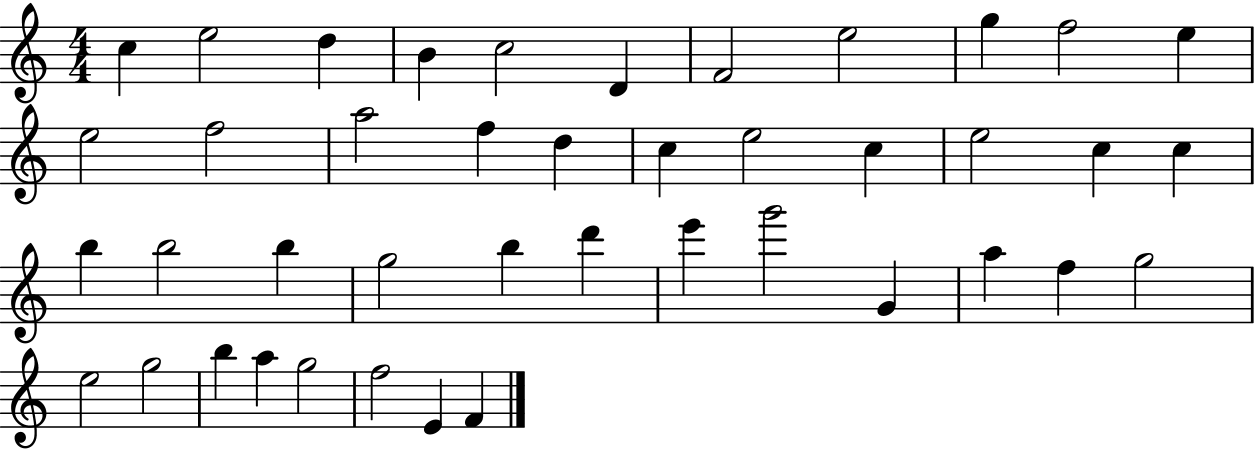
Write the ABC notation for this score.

X:1
T:
M:4/4
L:1/8
K:C
c2 e4 d2 | B2 c4 D2 | F4 e4 | g2 f4 e2 |
e4 f4 | a4 f2 d2 | c2 e4 c2 | e4 c2 c2 |
b2 b4 b2 | g4 b2 d'2 | e'2 g'4 G2 | a2 f2 g4 |
e4 g4 | b2 a2 g4 | f4 E2 F2 |]